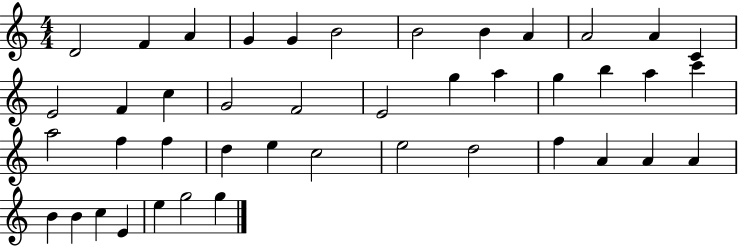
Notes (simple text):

D4/h F4/q A4/q G4/q G4/q B4/h B4/h B4/q A4/q A4/h A4/q C4/q E4/h F4/q C5/q G4/h F4/h E4/h G5/q A5/q G5/q B5/q A5/q C6/q A5/h F5/q F5/q D5/q E5/q C5/h E5/h D5/h F5/q A4/q A4/q A4/q B4/q B4/q C5/q E4/q E5/q G5/h G5/q